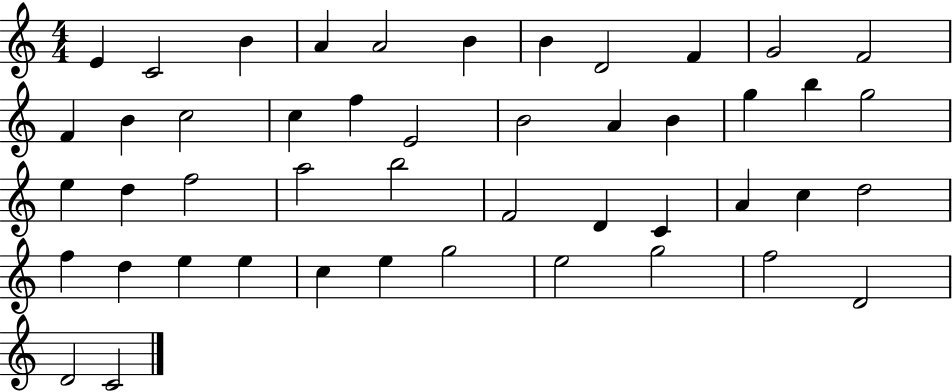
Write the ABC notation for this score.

X:1
T:
M:4/4
L:1/8
K:C
E2 C4 B2 | A2 A4 B2 | B2 D4 F2 | G4 F4 |
F2 B2 c4 | c2 f2 E4 | B4 A2 B2 | g2 b2 g4 |
e2 d2 f4 | a4 b4 | F4 D2 C2 | A2 c2 d4 |
f2 d2 e2 e2 | c2 e2 g4 | e4 g4 | f4 D4 |
D4 C4 |]